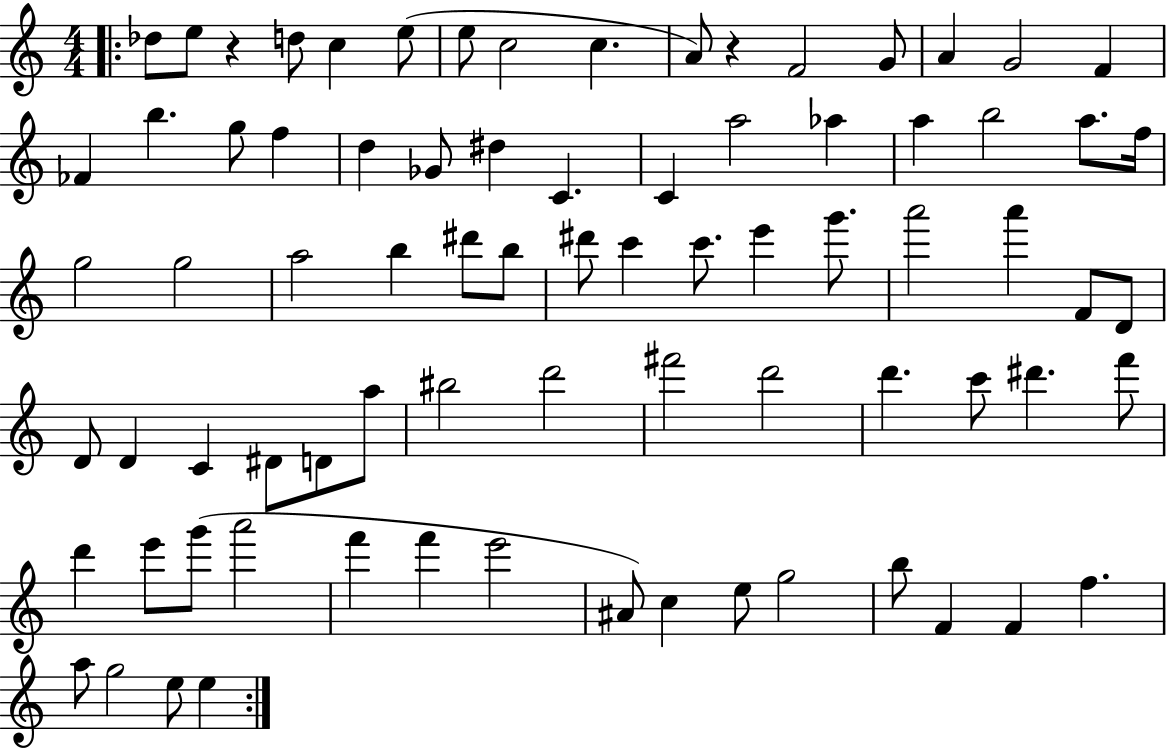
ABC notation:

X:1
T:
M:4/4
L:1/8
K:C
|: _d e z2 =d c2 (e | e c4 c3 | A) z2 F4 G | A2 G4 F2 |
_F2 b3 g =f2 | d2 _G ^d2 C3 | C2 a4 _a2 | a2 b4 a3/2 f/2 |
g4 g4 | a4 b2 ^d' b | ^d' c'2 c'3/2 e'2 g'3/2 | a'4 a'2 F D |
D D2 C2 ^D =D a | ^b4 d'4 | ^f'4 d'4 | d'3 c' ^d'3 f' |
d'2 e' (g' a'4 | f'2 f'2 e'4 | ^A) c2 e g4 | b F2 F2 f3 |
a g4 e e2 :|